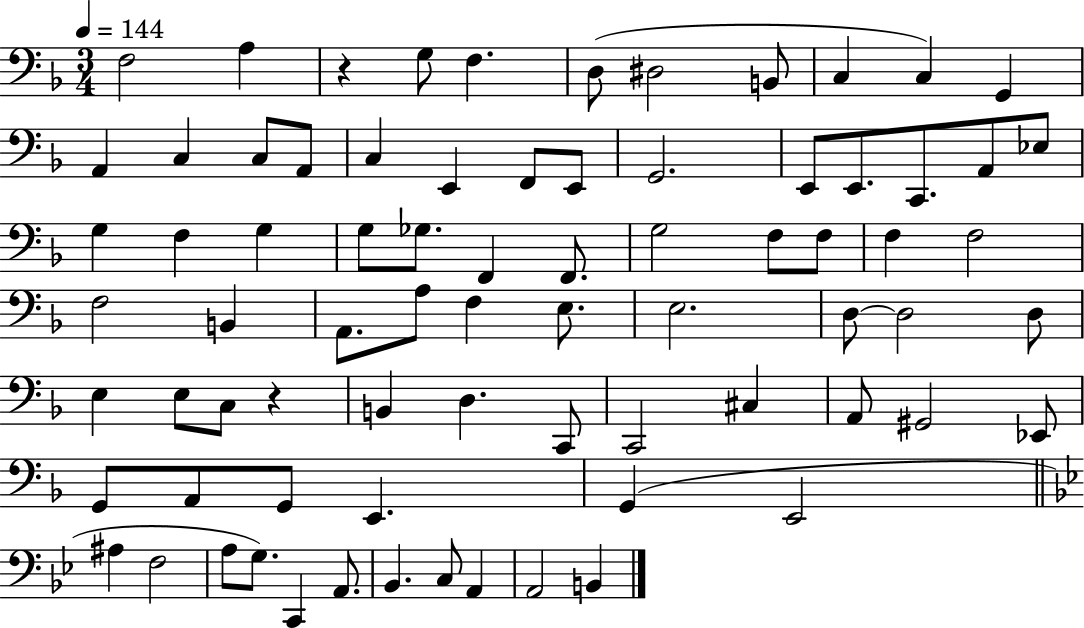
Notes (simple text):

F3/h A3/q R/q G3/e F3/q. D3/e D#3/h B2/e C3/q C3/q G2/q A2/q C3/q C3/e A2/e C3/q E2/q F2/e E2/e G2/h. E2/e E2/e. C2/e. A2/e Eb3/e G3/q F3/q G3/q G3/e Gb3/e. F2/q F2/e. G3/h F3/e F3/e F3/q F3/h F3/h B2/q A2/e. A3/e F3/q E3/e. E3/h. D3/e D3/h D3/e E3/q E3/e C3/e R/q B2/q D3/q. C2/e C2/h C#3/q A2/e G#2/h Eb2/e G2/e A2/e G2/e E2/q. G2/q E2/h A#3/q F3/h A3/e G3/e. C2/q A2/e. Bb2/q. C3/e A2/q A2/h B2/q